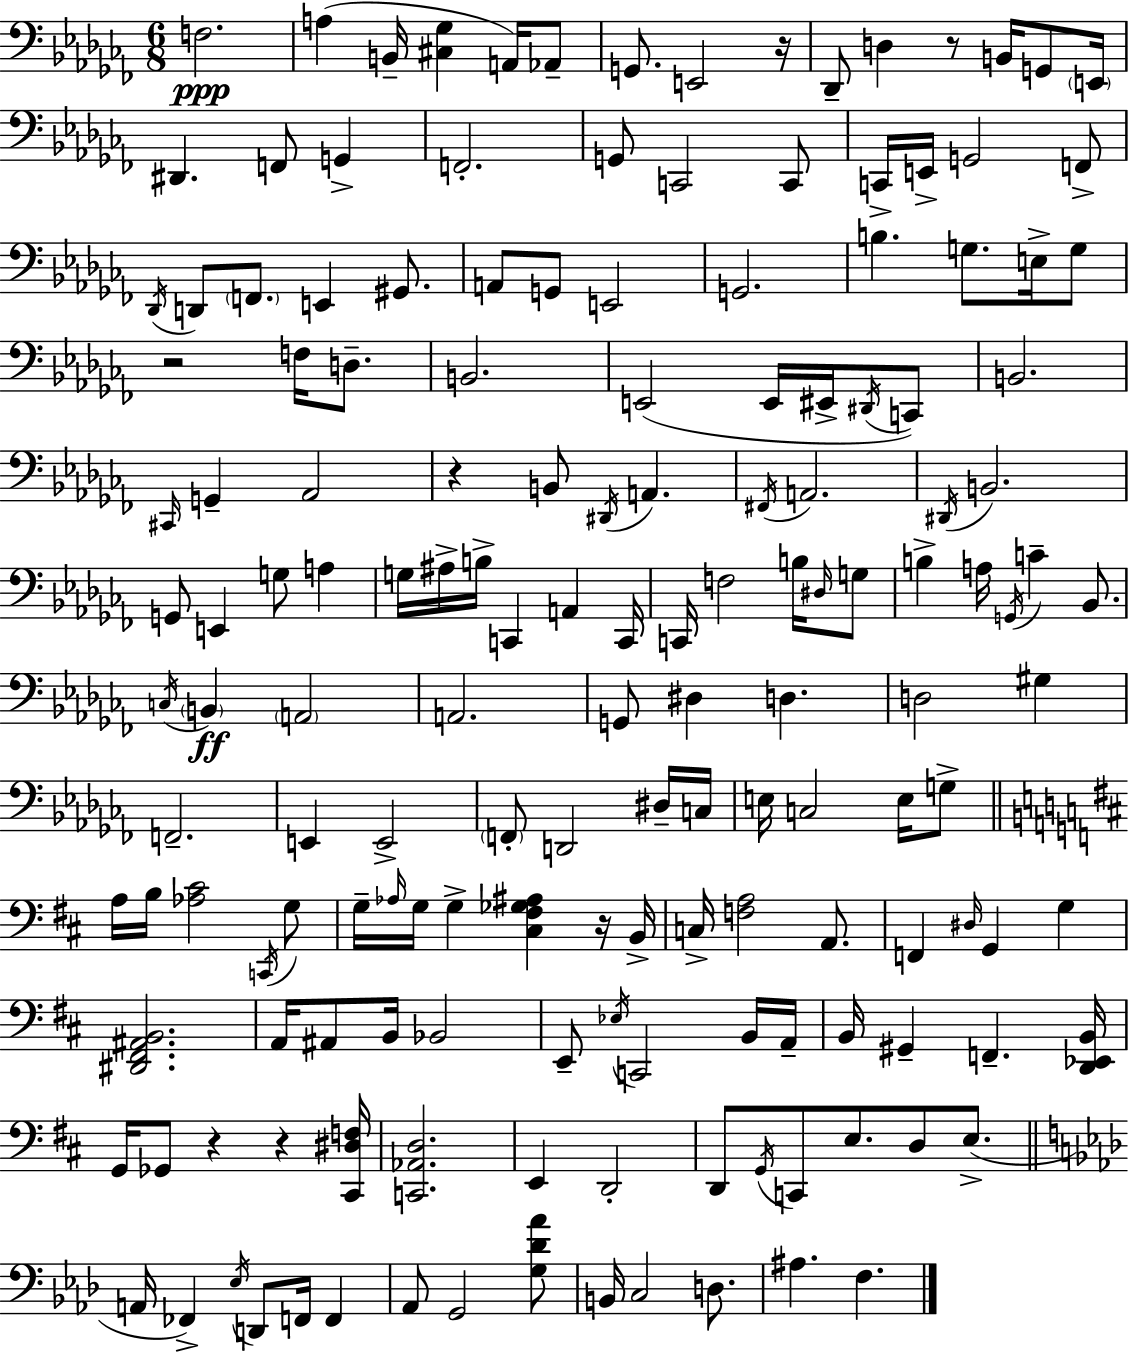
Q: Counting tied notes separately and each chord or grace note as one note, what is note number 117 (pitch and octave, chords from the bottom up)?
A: A#2